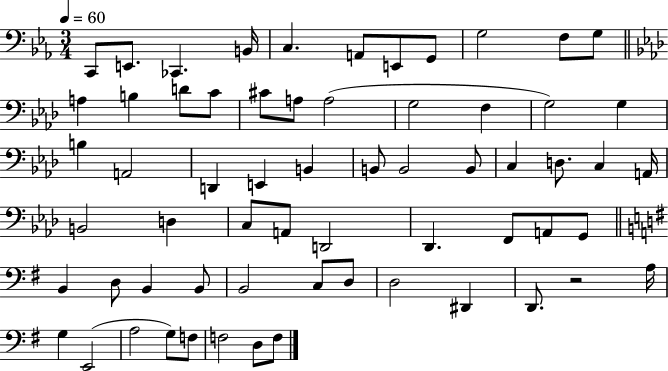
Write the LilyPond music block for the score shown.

{
  \clef bass
  \numericTimeSignature
  \time 3/4
  \key ees \major
  \tempo 4 = 60
  c,8 e,8. ces,4. b,16 | c4. a,8 e,8 g,8 | g2 f8 g8 | \bar "||" \break \key aes \major a4 b4 d'8 c'8 | cis'8 a8 a2( | g2 f4 | g2) g4 | \break b4 a,2 | d,4 e,4 b,4 | b,8 b,2 b,8 | c4 d8. c4 a,16 | \break b,2 d4 | c8 a,8 d,2 | des,4. f,8 a,8 g,8 | \bar "||" \break \key g \major b,4 d8 b,4 b,8 | b,2 c8 d8 | d2 dis,4 | d,8. r2 a16 | \break g4 e,2( | a2 g8) f8 | f2 d8 f8 | \bar "|."
}